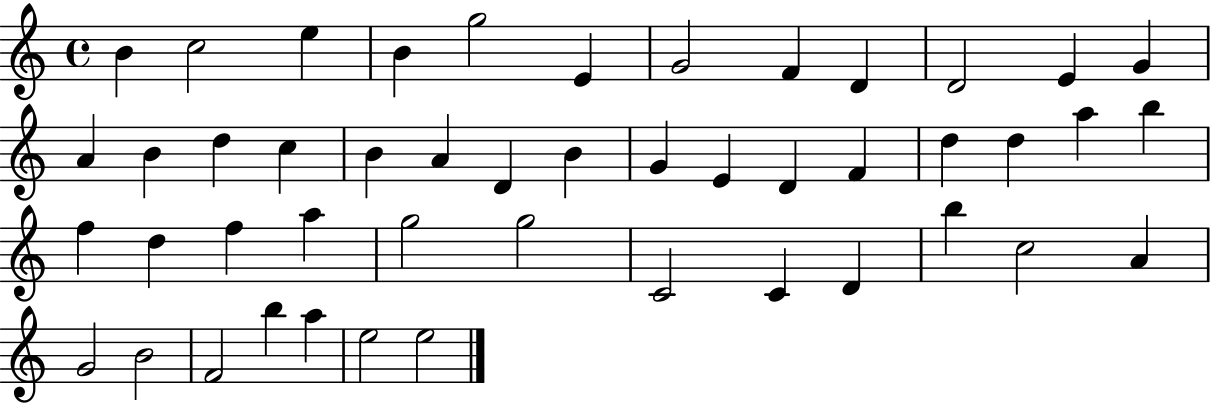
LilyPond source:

{
  \clef treble
  \time 4/4
  \defaultTimeSignature
  \key c \major
  b'4 c''2 e''4 | b'4 g''2 e'4 | g'2 f'4 d'4 | d'2 e'4 g'4 | \break a'4 b'4 d''4 c''4 | b'4 a'4 d'4 b'4 | g'4 e'4 d'4 f'4 | d''4 d''4 a''4 b''4 | \break f''4 d''4 f''4 a''4 | g''2 g''2 | c'2 c'4 d'4 | b''4 c''2 a'4 | \break g'2 b'2 | f'2 b''4 a''4 | e''2 e''2 | \bar "|."
}